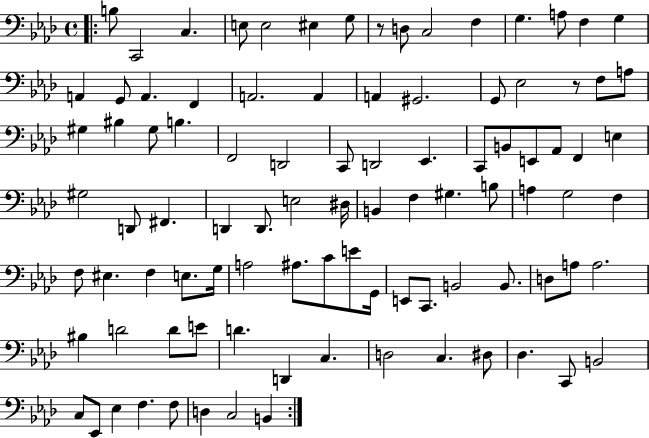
{
  \clef bass
  \time 4/4
  \defaultTimeSignature
  \key aes \major
  \repeat volta 2 { \bar ".|:" b8 c,2 c4. | e8 e2 eis4 g8 | r8 d8 c2 f4 | g4. a8 f4 g4 | \break a,4 g,8 a,4. f,4 | a,2. a,4 | a,4 gis,2. | g,8 ees2 r8 f8 a8 | \break gis4 bis4 gis8 b4. | f,2 d,2 | c,8 d,2 ees,4. | c,8 b,8 e,8 aes,8 f,4 e4 | \break gis2 d,8 fis,4. | d,4 d,8. e2 dis16 | b,4 f4 gis4. b8 | a4 g2 f4 | \break f8 eis4. f4 e8. g16 | a2 ais8. c'8 e'8 g,16 | e,8 c,8. b,2 b,8. | d8 a8 a2. | \break bis4 d'2 d'8 e'8 | d'4. d,4 c4. | d2 c4. dis8 | des4. c,8 b,2 | \break c8 ees,8 ees4 f4. f8 | d4 c2 b,4 | }
}